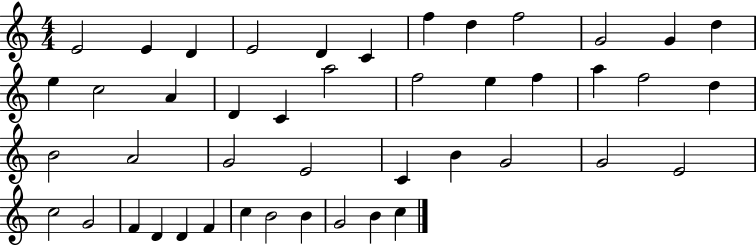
E4/h E4/q D4/q E4/h D4/q C4/q F5/q D5/q F5/h G4/h G4/q D5/q E5/q C5/h A4/q D4/q C4/q A5/h F5/h E5/q F5/q A5/q F5/h D5/q B4/h A4/h G4/h E4/h C4/q B4/q G4/h G4/h E4/h C5/h G4/h F4/q D4/q D4/q F4/q C5/q B4/h B4/q G4/h B4/q C5/q